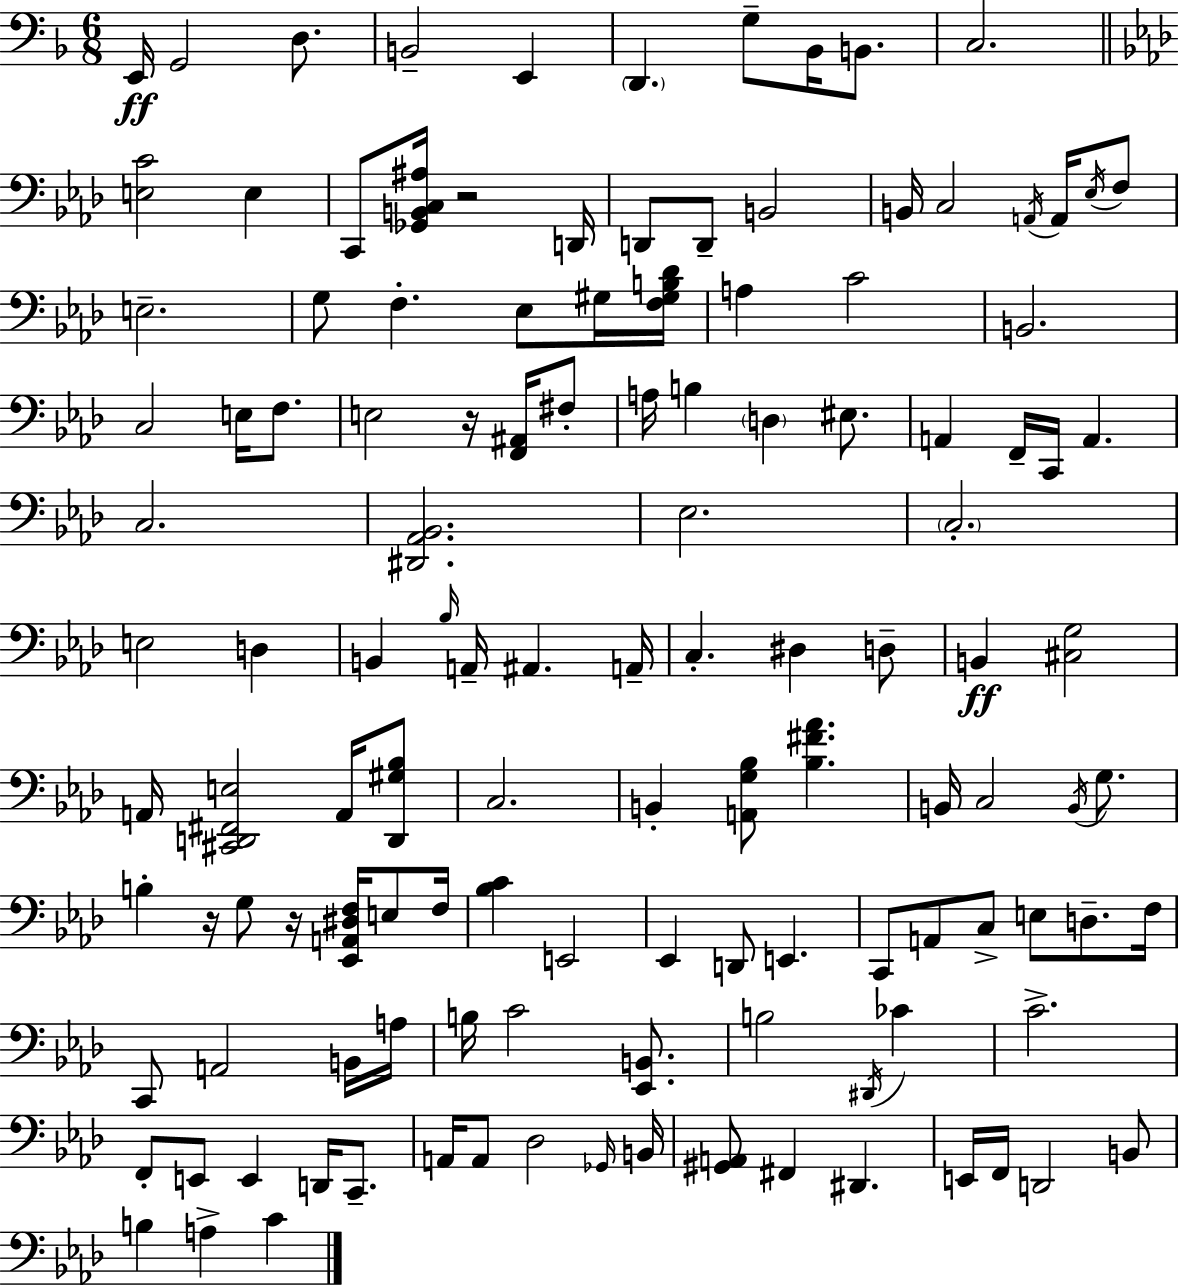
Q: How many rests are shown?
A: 4